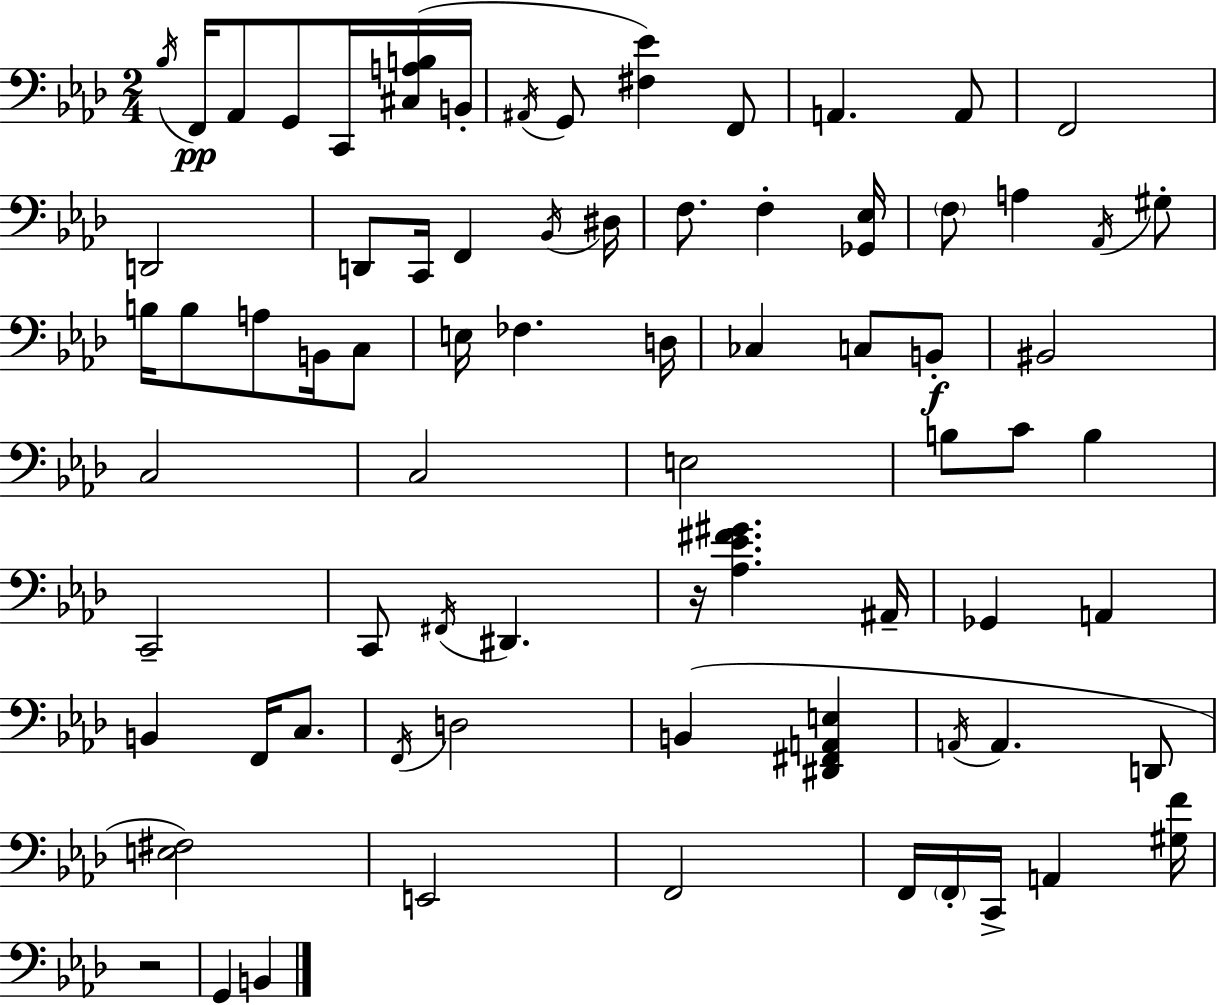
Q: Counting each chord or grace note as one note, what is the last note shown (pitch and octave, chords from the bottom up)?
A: B2